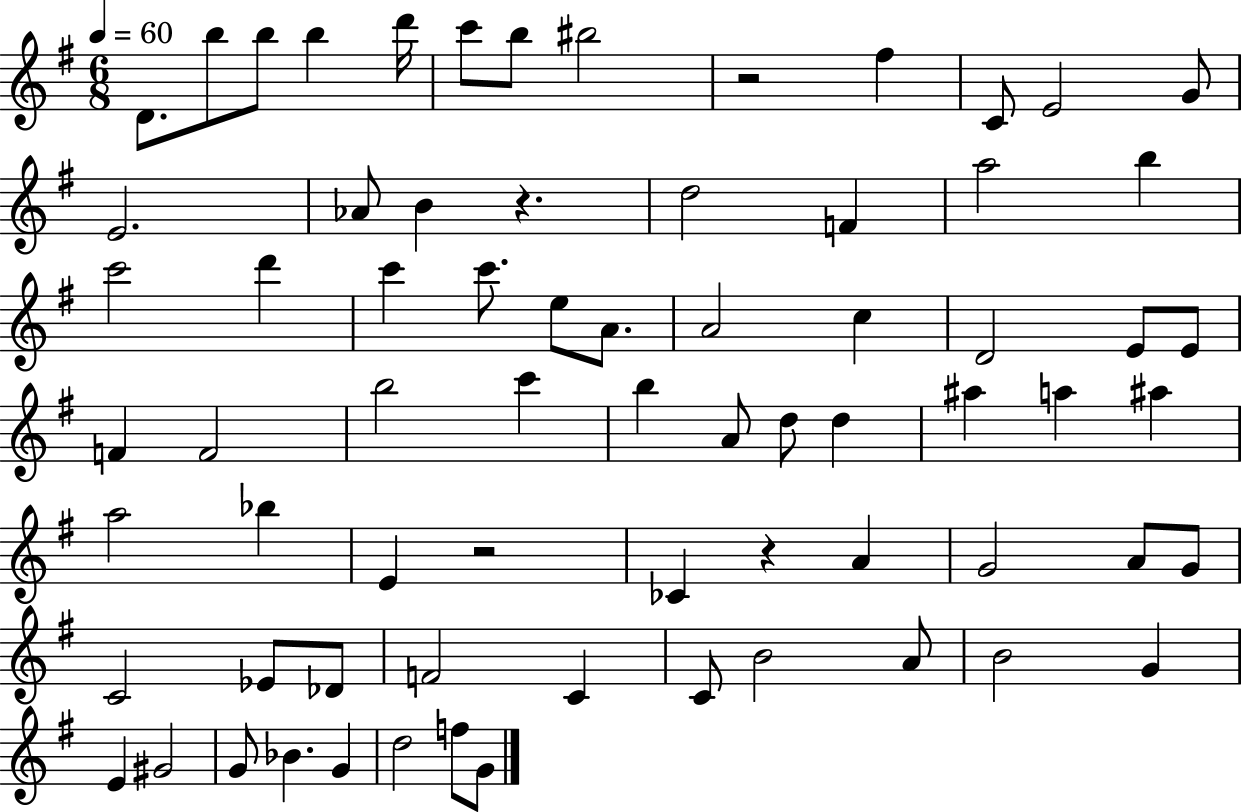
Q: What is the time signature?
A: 6/8